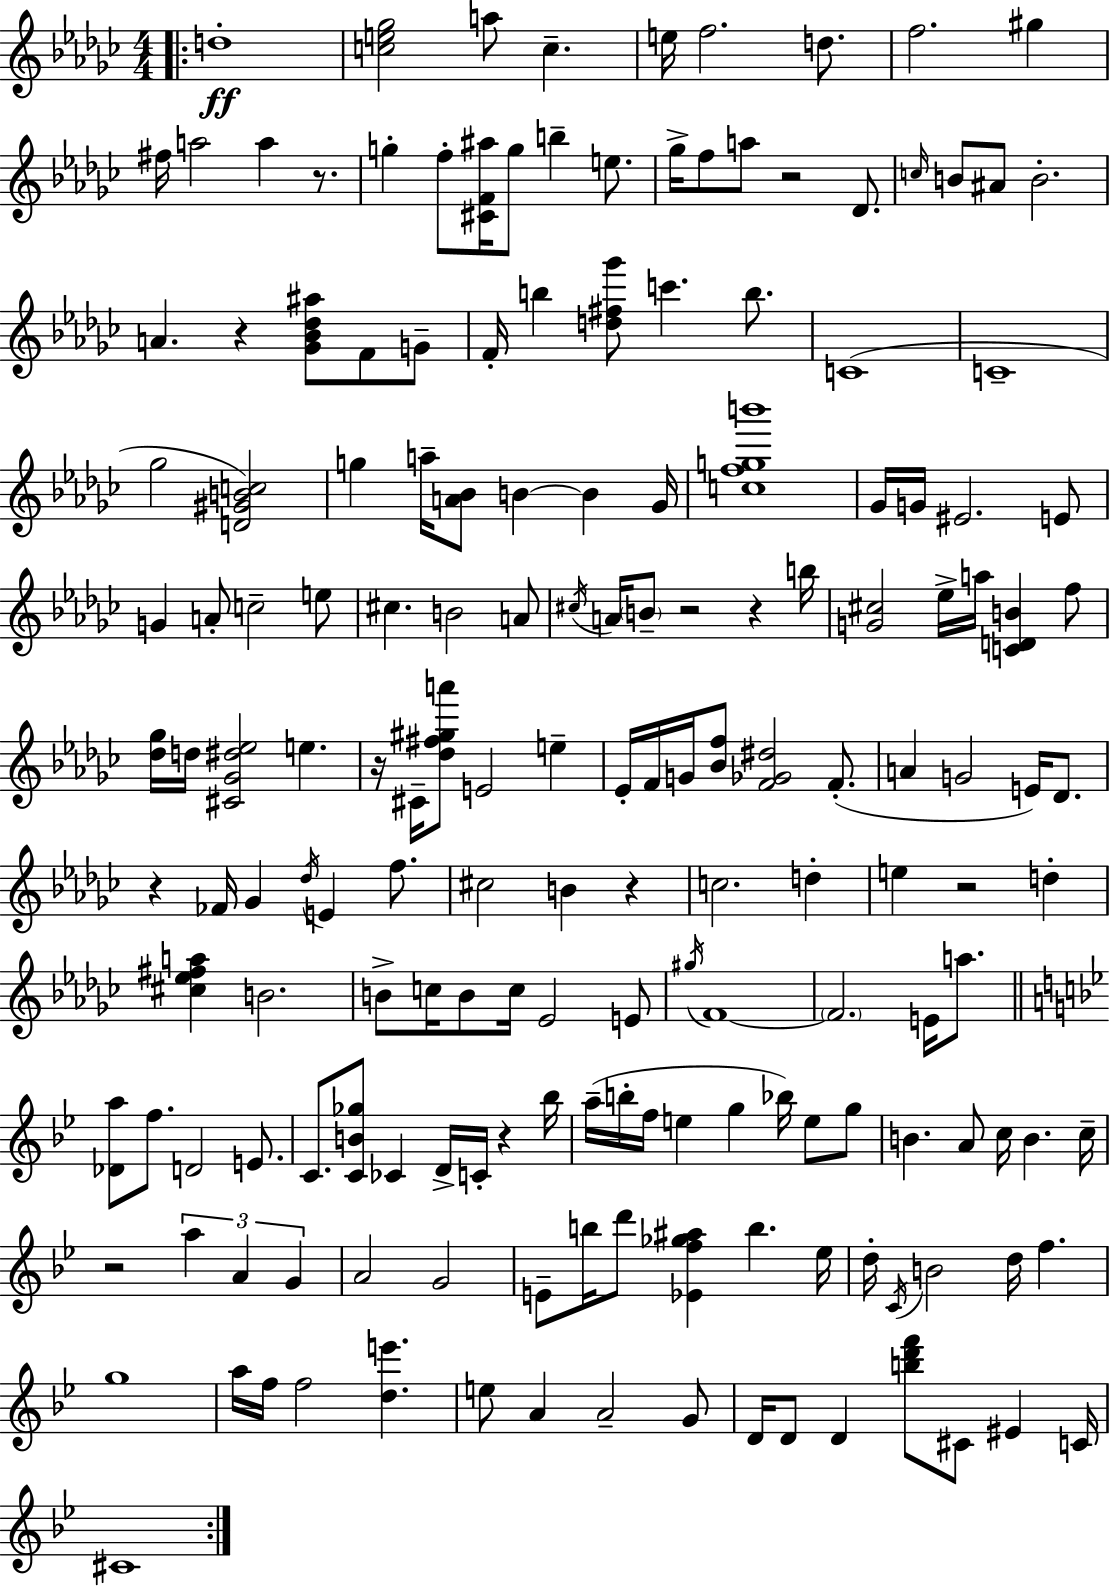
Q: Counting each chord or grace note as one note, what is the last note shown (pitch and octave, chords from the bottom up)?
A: C#4